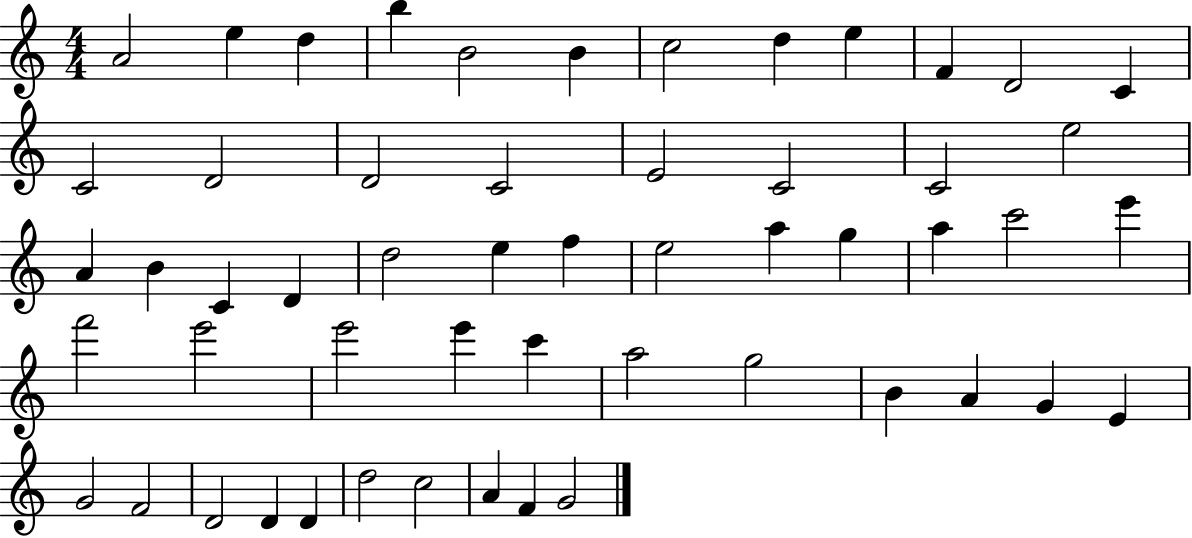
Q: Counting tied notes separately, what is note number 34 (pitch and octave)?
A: F6